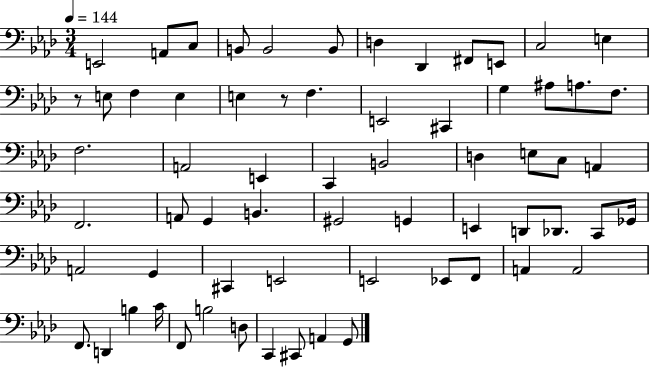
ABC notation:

X:1
T:
M:3/4
L:1/8
Q:1/4=144
K:Ab clef=bass
=E,,4 =A,, C, | =B,, =B,,4 =B,, | =D,2 _D,,2 ^F,, =E,, | C,4 =E,2 |
z =E, F,2 =E,2 | =E,2 z F,3 | =E,,4 ^C,,2 | G,2 ^A, =A,3/2 F,3/2 |
F,6 | =A,,4 =E,,2 | C,,2 =B,,4 | =D,2 =E, C, =A,,2 |
F,,6 | =A,, G,,2 =B,,3 | ^G,,4 =G,,2 | =E,,2 =D,, _D,,3/2 C,, _G,,/2 |
=A,,4 G,,2 | ^C,,2 =E,,4 | =E,,4 _E,, F,, | =A,,2 =A,,4 |
F,,3/2 =D,,2 =B,2 C/2 | F,, =B,4 =D, | C,,2 ^C,, =A,,2 G,, |]